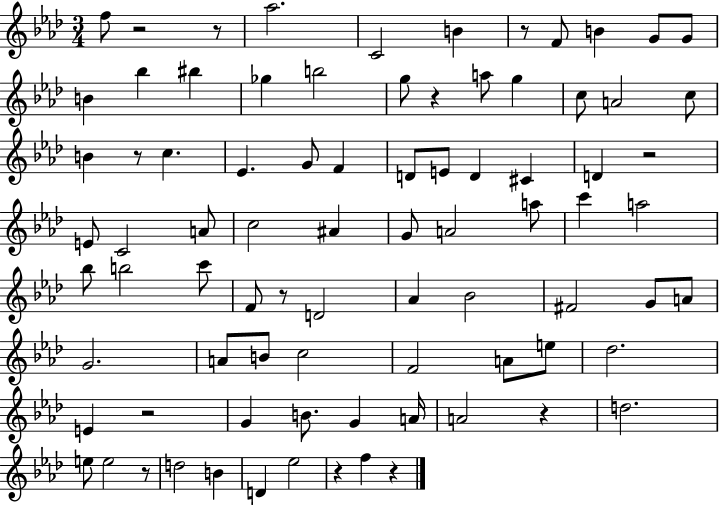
F5/e R/h R/e Ab5/h. C4/h B4/q R/e F4/e B4/q G4/e G4/e B4/q Bb5/q B#5/q Gb5/q B5/h G5/e R/q A5/e G5/q C5/e A4/h C5/e B4/q R/e C5/q. Eb4/q. G4/e F4/q D4/e E4/e D4/q C#4/q D4/q R/h E4/e C4/h A4/e C5/h A#4/q G4/e A4/h A5/e C6/q A5/h Bb5/e B5/h C6/e F4/e R/e D4/h Ab4/q Bb4/h F#4/h G4/e A4/e G4/h. A4/e B4/e C5/h F4/h A4/e E5/e Db5/h. E4/q R/h G4/q B4/e. G4/q A4/s A4/h R/q D5/h. E5/e E5/h R/e D5/h B4/q D4/q Eb5/h R/q F5/q R/q